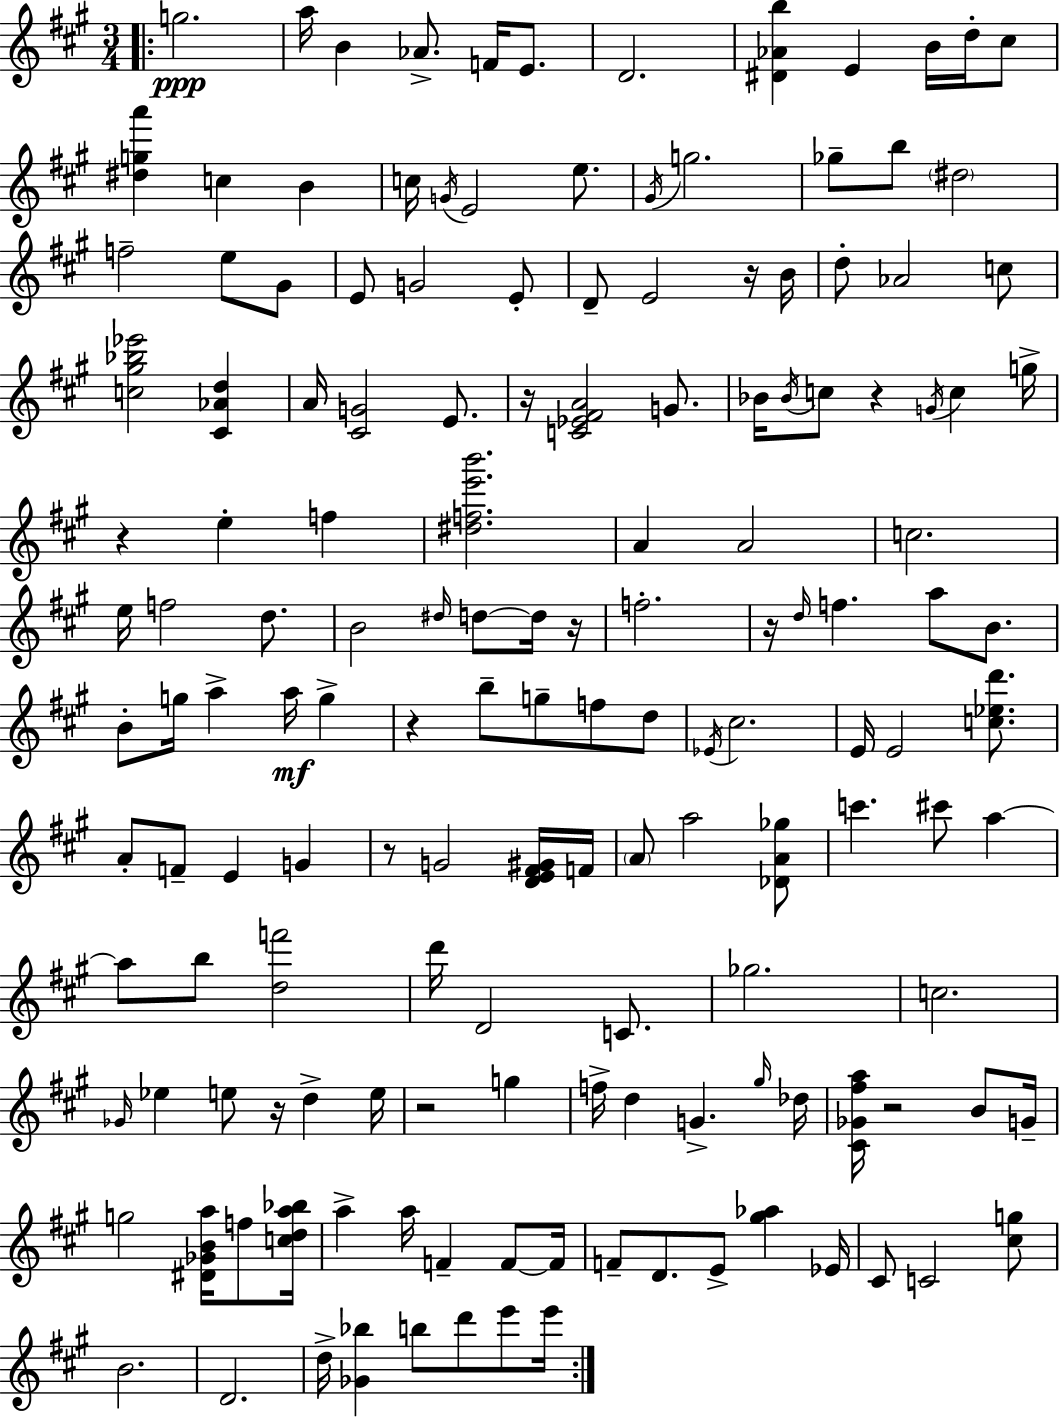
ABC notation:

X:1
T:
M:3/4
L:1/8
K:A
|: !ppp!=g6 | a/2 B2 !accent!_A3/2 =F/2 E3/2 | D6 | [^D_Ab]2 E2 B/2 .=d/2 c |
[^d=ga']2 =c2 B2 | =c/2 {/=G/2} E4 e3/2 | {/G/2} =g6 | !tenuto!_g b ^d4 |
!tenuto!=f4 e G | E =G4 .E | !tenuto!D E4 z/2 B/2 | .d _A4 =c |
[=cg_b_e']4 [^C_Ad]2 | A/2 [C=G]4 E3/2 | z/2 [=C_EFA]4 =G3/2 | _B/2 {/_B/2} =c z2 {/=G/2} =c2 !accent!=g/2 |
z2 .e2 =f2 | [^d=fe'b']6 | A2 A4 | =c6 |
e/2 =f4 d3/2 | B4 {^d/2} =d- =d/2 z/2 | .=f6 | z/2 {d/2} =f3 a B3/2 |
.B =g/2 !accent!a2 !mf!a/2 !accent!=g2 | z2 !tenuto!b !tenuto!=g =f d | {/_E/2} c6 | E/2 E4 [=c_ed']3/2 |
.A !tenuto!=F E2 =G2 | z =G4 [DEF^G]/2 =F/2 | A a4 [_DA_g] | =c'3 ^c' a2- |
a b [d=f']4 | d'/2 D4 =C3/2 | _g6 | =c6 |
{_G/2} _e2 =e z/2 !accent!d2 =e/2 | z4 =g2 | !accent!=f/2 d2 !accent!=G3 {^g/2} _d/2 | [C_Gfa]/2 z4 B !tenuto!=G/2 |
=g4 [^D_GBa]/2 =f [=c=da_b]/2 | !accent!a2 a/2 !tenuto!=F2 =F- =F/2 | !tenuto!=F D3/2 !accent!E [g_a]2 _E/2 | C =C4 [^c=g] |
B6 | D6 | !accent!d/2 [_G_b]2 =b d' e' e'/2 :|